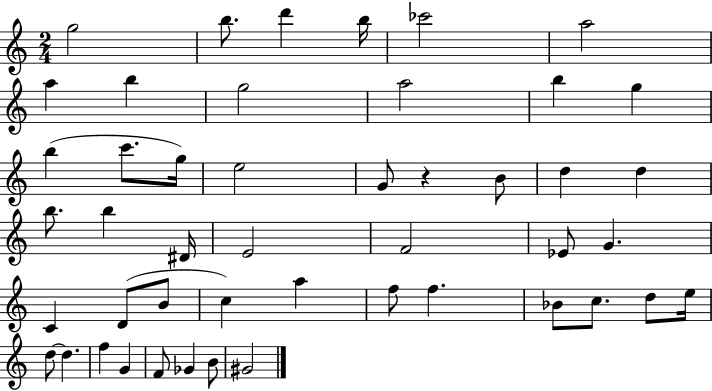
{
  \clef treble
  \numericTimeSignature
  \time 2/4
  \key c \major
  g''2 | b''8. d'''4 b''16 | ces'''2 | a''2 | \break a''4 b''4 | g''2 | a''2 | b''4 g''4 | \break b''4( c'''8. g''16) | e''2 | g'8 r4 b'8 | d''4 d''4 | \break b''8. b''4 dis'16 | e'2 | f'2 | ees'8 g'4. | \break c'4 d'8( b'8 | c''4) a''4 | f''8 f''4. | bes'8 c''8. d''8 e''16 | \break d''8~ d''4. | f''4 g'4 | f'8 ges'4 b'8 | gis'2 | \break \bar "|."
}